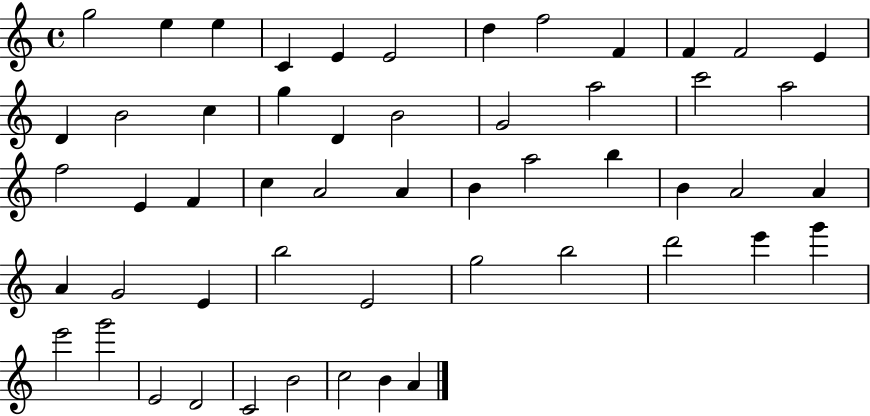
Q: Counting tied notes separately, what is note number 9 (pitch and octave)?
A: F4